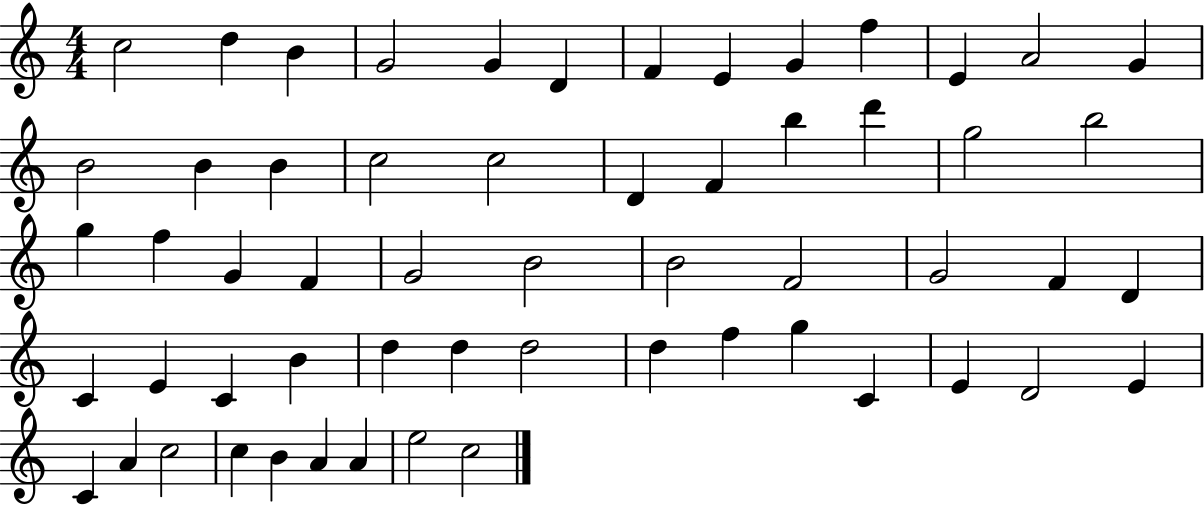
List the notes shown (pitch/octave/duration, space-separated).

C5/h D5/q B4/q G4/h G4/q D4/q F4/q E4/q G4/q F5/q E4/q A4/h G4/q B4/h B4/q B4/q C5/h C5/h D4/q F4/q B5/q D6/q G5/h B5/h G5/q F5/q G4/q F4/q G4/h B4/h B4/h F4/h G4/h F4/q D4/q C4/q E4/q C4/q B4/q D5/q D5/q D5/h D5/q F5/q G5/q C4/q E4/q D4/h E4/q C4/q A4/q C5/h C5/q B4/q A4/q A4/q E5/h C5/h